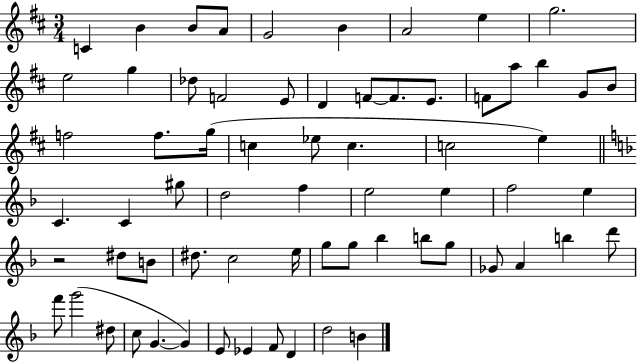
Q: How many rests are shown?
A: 1